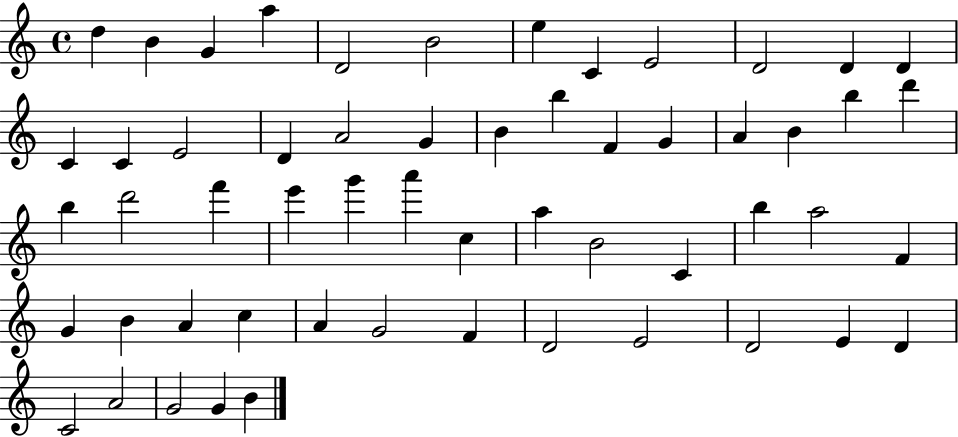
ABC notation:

X:1
T:
M:C
L:1/8
K:C
d2 B2 G2 a2 | D4 B4 | e2 C2 E4 | D4 D2 D2 |
C2 C2 E4 | D2 A4 G2 | B2 b2 F2 G2 | A2 B2 b2 d'2 |
b2 d'4 f'2 | e'2 g'2 a'2 c2 | a2 B4 C2 | b2 a4 F2 |
G2 B2 A2 c2 | A2 G4 F2 | D4 E4 | D4 E2 D2 |
C4 A4 | G4 G2 B2 |]